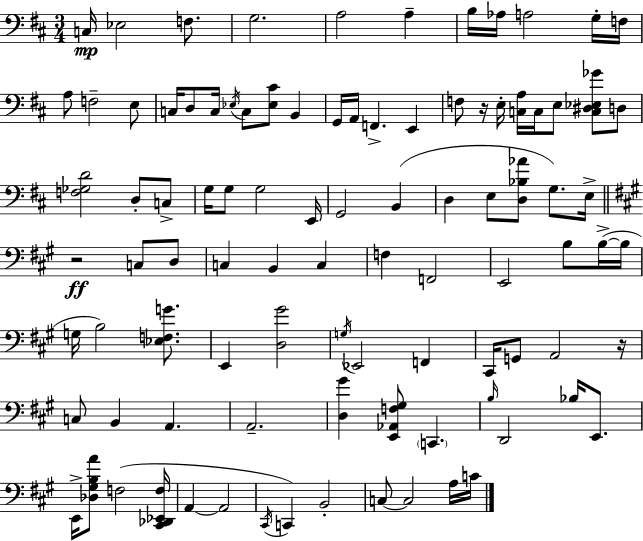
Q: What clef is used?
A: bass